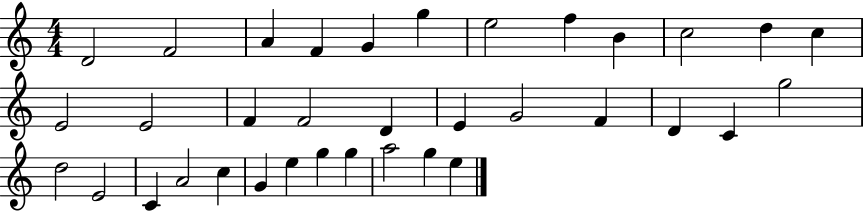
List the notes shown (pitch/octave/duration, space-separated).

D4/h F4/h A4/q F4/q G4/q G5/q E5/h F5/q B4/q C5/h D5/q C5/q E4/h E4/h F4/q F4/h D4/q E4/q G4/h F4/q D4/q C4/q G5/h D5/h E4/h C4/q A4/h C5/q G4/q E5/q G5/q G5/q A5/h G5/q E5/q